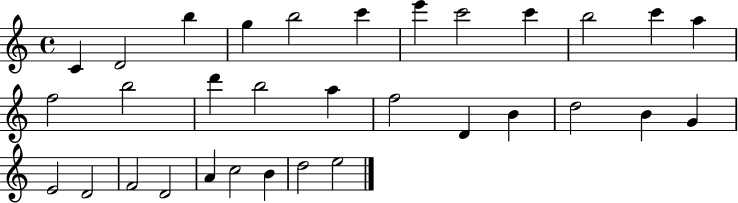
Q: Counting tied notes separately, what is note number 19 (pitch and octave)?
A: D4